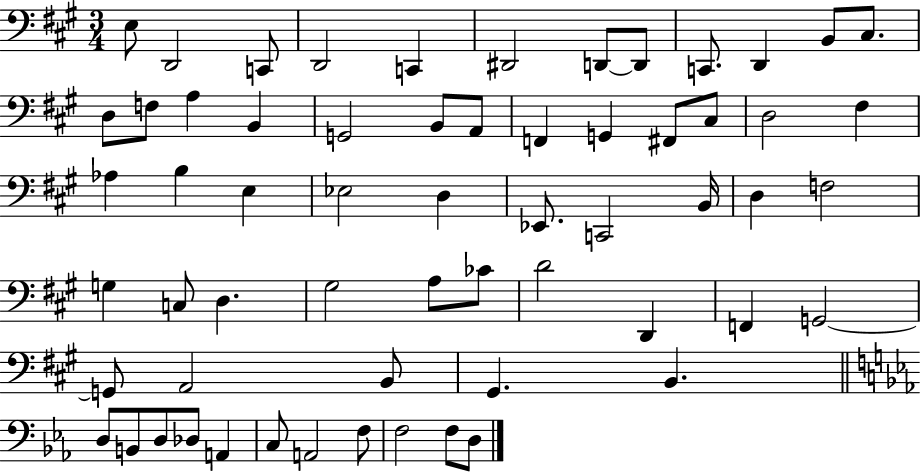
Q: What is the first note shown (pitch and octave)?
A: E3